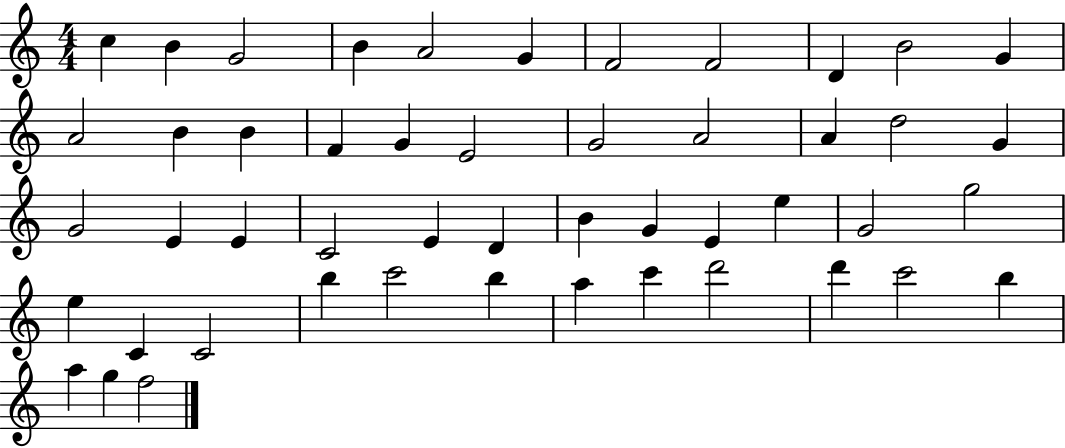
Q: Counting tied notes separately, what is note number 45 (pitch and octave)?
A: C6